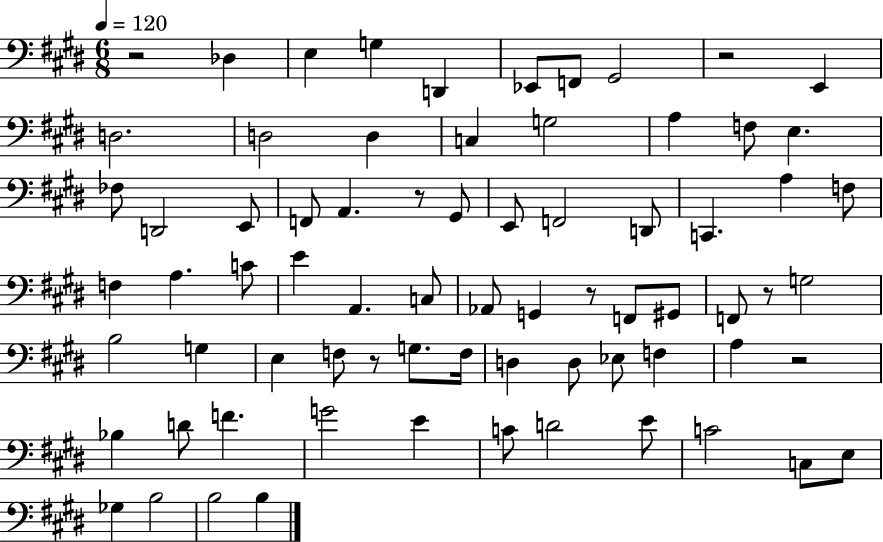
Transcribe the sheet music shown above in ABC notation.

X:1
T:
M:6/8
L:1/8
Q:1/4=120
K:E clef=bass
z4 _D,2 | E,2 =G,2 =D,,2 | _E,, =F,, G,,4 | z4 E,,2 |
=D,6 | =D,4 =D,2 | =C,2 =G,4 | A,2 =F, E,3 |
_F, =D,,4 E,, | =F,, A,,3 z G,, | E,, =F,,4 =D,, | =C,,3 A,2 =F, |
=F,2 A,3 =C | E2 A,,3 =C, | _A,, =G,,2 z =F,, ^G,, | =F,, z =G,4 |
B,4 =G,2 | E,2 =F, z =G,3/2 =F,/2 | =D,2 =D, _E, =F,2 | A,2 z4 |
_B,2 =D =F3 | =G4 E2 | =C =D4 E | =C4 =C, E, |
_G,2 B,4 | B,4 B,2 |]